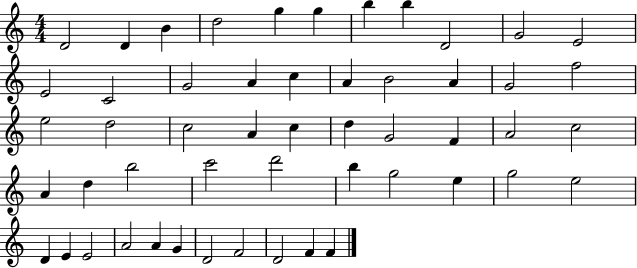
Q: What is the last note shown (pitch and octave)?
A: F4